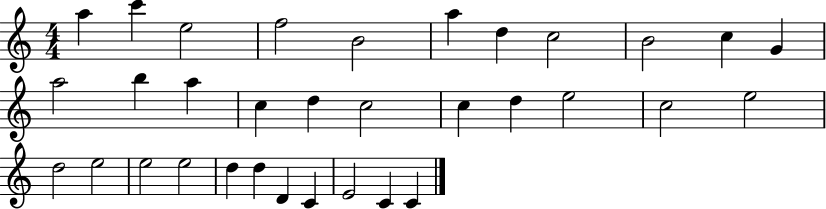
A5/q C6/q E5/h F5/h B4/h A5/q D5/q C5/h B4/h C5/q G4/q A5/h B5/q A5/q C5/q D5/q C5/h C5/q D5/q E5/h C5/h E5/h D5/h E5/h E5/h E5/h D5/q D5/q D4/q C4/q E4/h C4/q C4/q